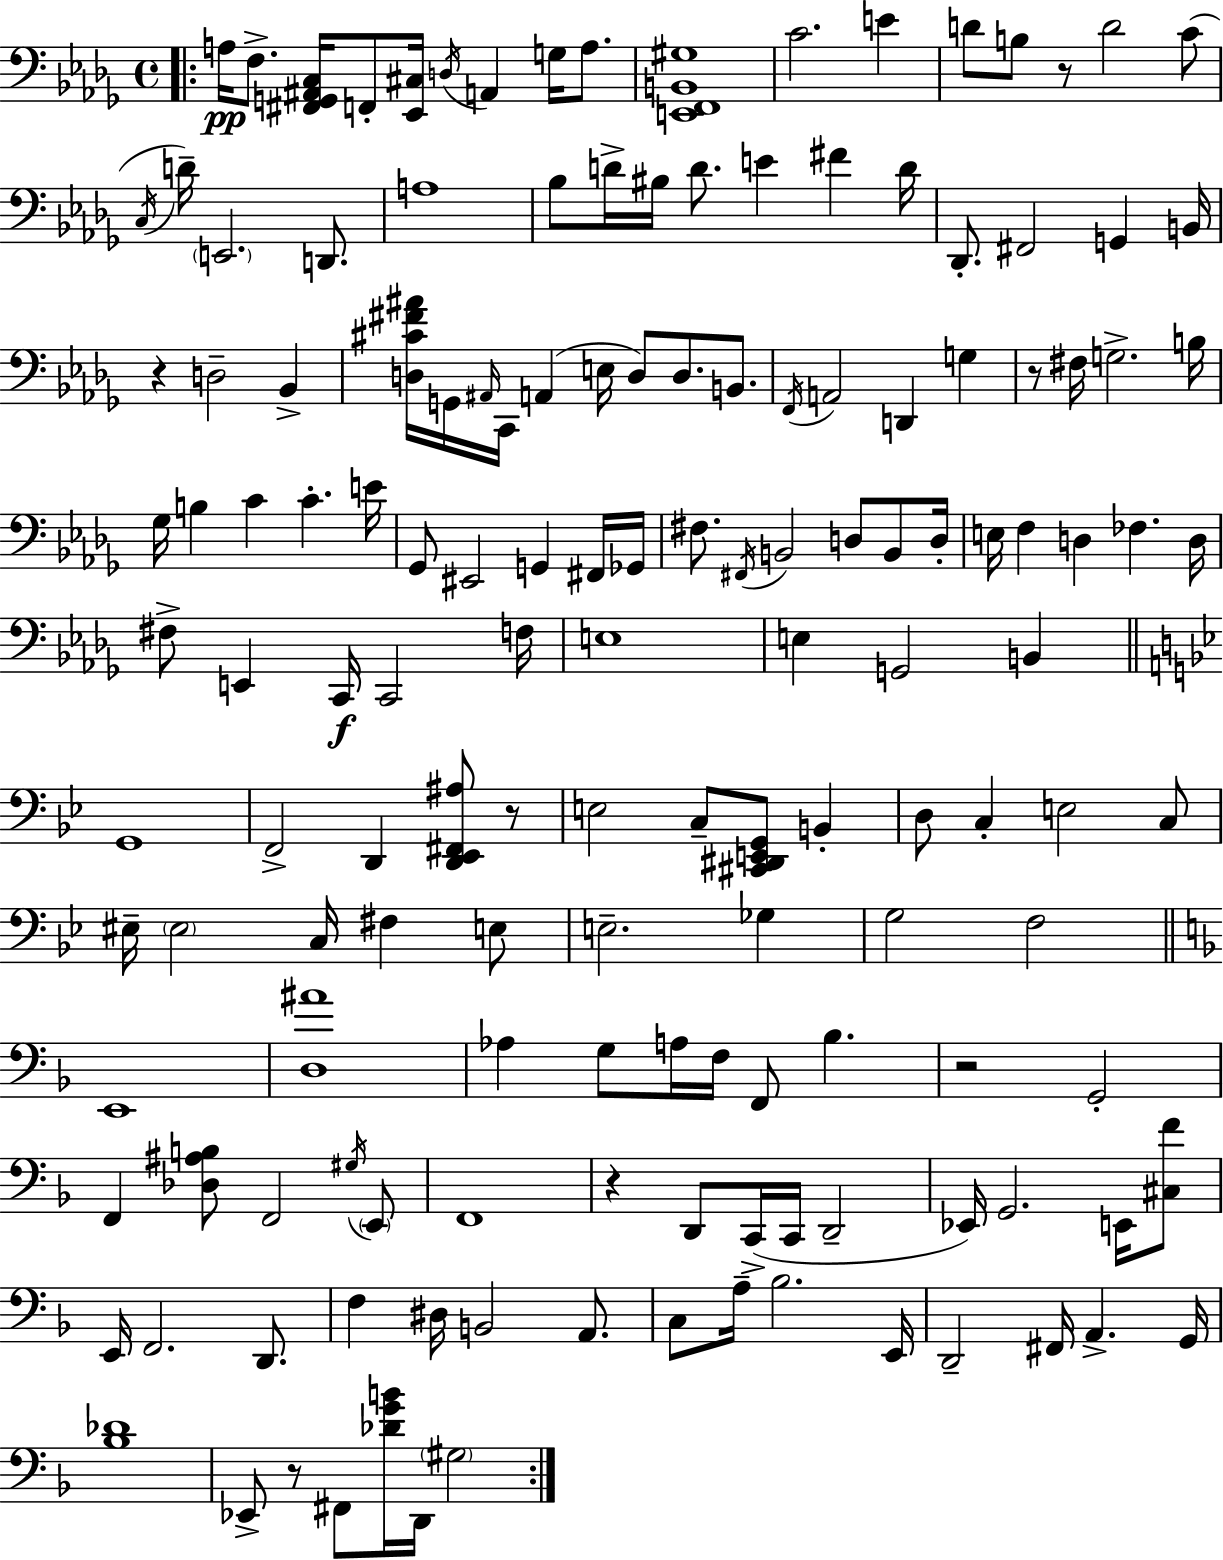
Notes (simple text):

A3/s F3/e. [F#2,G2,A#2,C3]/s F2/e [Eb2,C#3]/s {D3/s} A2/q G3/s A3/e. [E2,F2,B2,G#3]/w C4/h. E4/q D4/e B3/e R/e D4/h C4/e {C3/s} D4/s E2/h. D2/e. A3/w Bb3/e D4/s B#3/s D4/e. E4/q F#4/q D4/s Db2/e. F#2/h G2/q B2/s R/q D3/h Bb2/q [D3,C#4,F#4,A#4]/s G2/s {A#2/s} C2/s A2/q E3/s D3/e D3/e. B2/e. {F2/s} A2/h D2/q G3/q R/e F#3/s G3/h. B3/s Gb3/s B3/q C4/q C4/q. E4/s Gb2/e E#2/h G2/q F#2/s Gb2/s F#3/e. {F#2/s} B2/h D3/e B2/e D3/s E3/s F3/q D3/q Fb3/q. D3/s F#3/e E2/q C2/s C2/h F3/s E3/w E3/q G2/h B2/q G2/w F2/h D2/q [D2,Eb2,F#2,A#3]/e R/e E3/h C3/e [C#2,D#2,E2,G2]/e B2/q D3/e C3/q E3/h C3/e E#3/s E#3/h C3/s F#3/q E3/e E3/h. Gb3/q G3/h F3/h E2/w [D3,A#4]/w Ab3/q G3/e A3/s F3/s F2/e Bb3/q. R/h G2/h F2/q [Db3,A#3,B3]/e F2/h {G#3/s} E2/e F2/w R/q D2/e C2/s C2/s D2/h Eb2/s G2/h. E2/s [C#3,F4]/e E2/s F2/h. D2/e. F3/q D#3/s B2/h A2/e. C3/e A3/s Bb3/h. E2/s D2/h F#2/s A2/q. G2/s [Bb3,Db4]/w Eb2/e R/e F#2/e [Db4,G4,B4]/s D2/s G#3/h